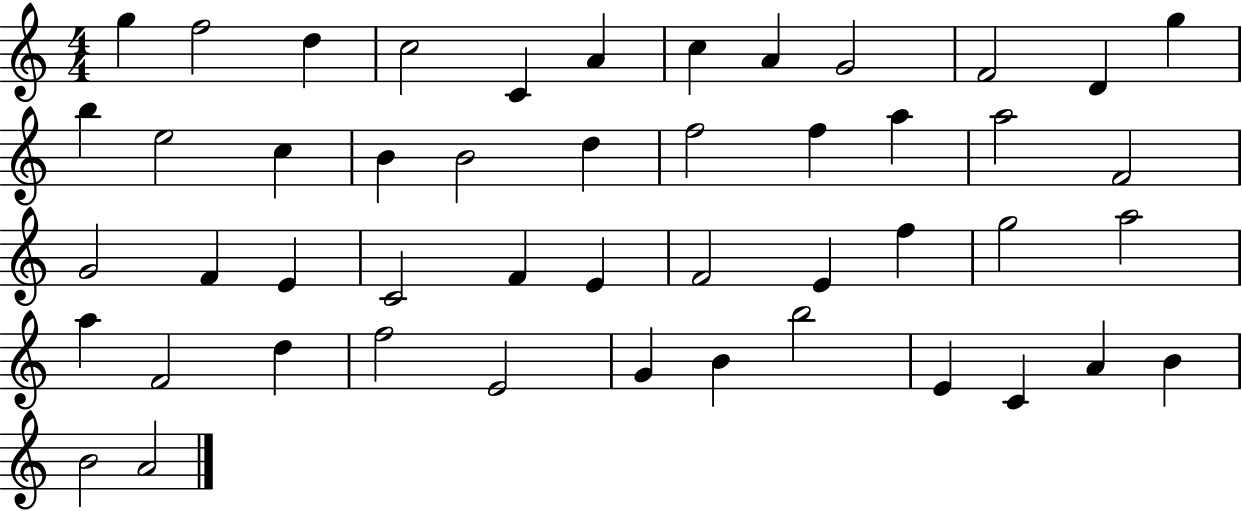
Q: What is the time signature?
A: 4/4